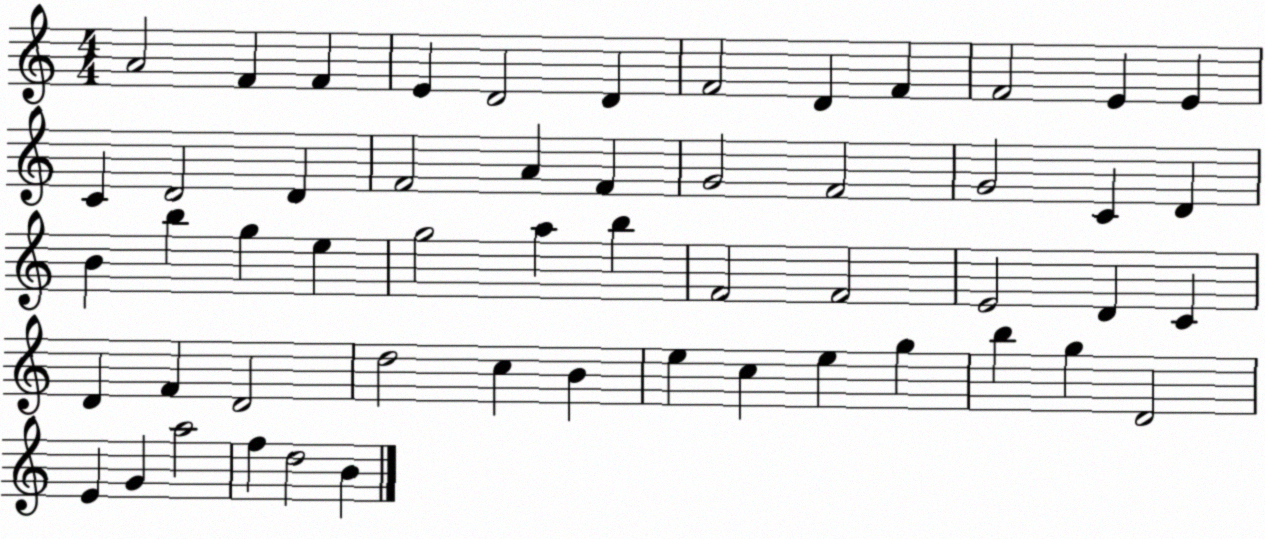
X:1
T:
M:4/4
L:1/8
K:C
A4 F2 F2 | E2 D4 D2 | F4 D2 F2 | F4 E2 E2 |
C2 D4 D2 | F4 A2 F2 | G4 F4 | G4 C2 D2 |
B2 b2 g2 e2 | g4 a2 b2 | F4 F4 | E4 D2 C2 |
D2 F2 D4 | d4 c2 B2 | e2 c2 e2 g2 | b2 g2 D4 |
E2 G2 a4 | f2 d4 B2 |]